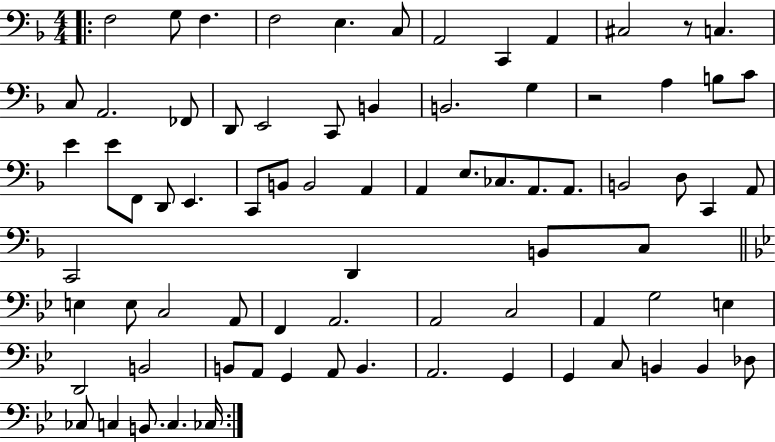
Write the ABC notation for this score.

X:1
T:
M:4/4
L:1/8
K:F clef=bass
|: F,4 G, F,3 | F,4 E,3 C, | A,,4 C,,2 A,,2 | ^C,4 z =C,3 |
C, A,,6 _F,, | D,, E,,4 C,, =B,,2 | =B,,6 G,2 | z4 A,2 =B, C |
E2 E F,, D,, E,,3 | C,, =B,, =B,,4 A,,2 | A,,2 E,3/2 _C,3/2 A,,3/2 A,,3/2 | =B,,4 D, C,,2 A,, |
C,,4 D,,2 =B,, C, ||
K:Gm clef=bass
=E,2 =E, C,4 A,, | F,,2 A,,6 | A,,4 C,4 | A,,2 G,4 =E,2 |
D,,4 =B,,4 | =B,, A,, G,,2 A,, =B,,3 | A,,6 G,,2 | G,,2 C, =B,,2 =B,,2 _D, |
_C, =C,2 =B,,3/2 =C,3 _C,/2 :|